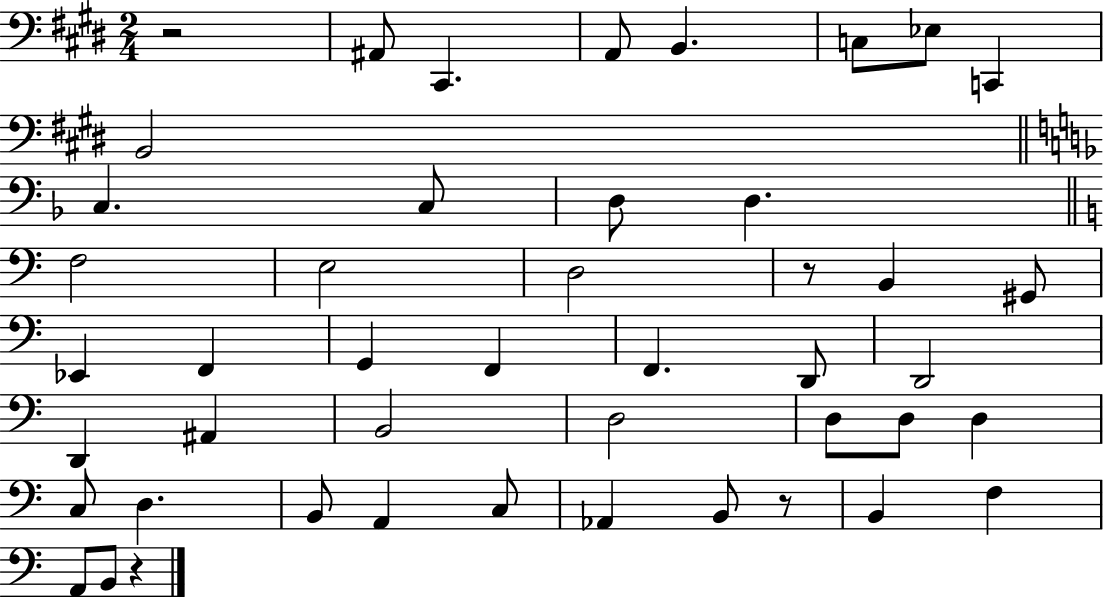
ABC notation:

X:1
T:
M:2/4
L:1/8
K:E clef=bass
z4 | ^A,, C,,3 | A,, B,,3 | =C, _E, =C,,2 |
B,,4 ||
K:F clef=bass
C,3 C, | D, D,3 ||
K:C clef=bass
F,4 | E,4 | D,4 | z B,,2 ^G,, |
_E,,2 F,,2 | G,,2 F,,2 | F,,3 D,, | D,,4 |
D,,2 ^A,,2 | B,,4 | D,4 | D, D, D,2 |
C, D,3 | B,, A,,2 C, | _A,,2 B,, z | B,,2 F,2 |
A,, B,, z2 |]